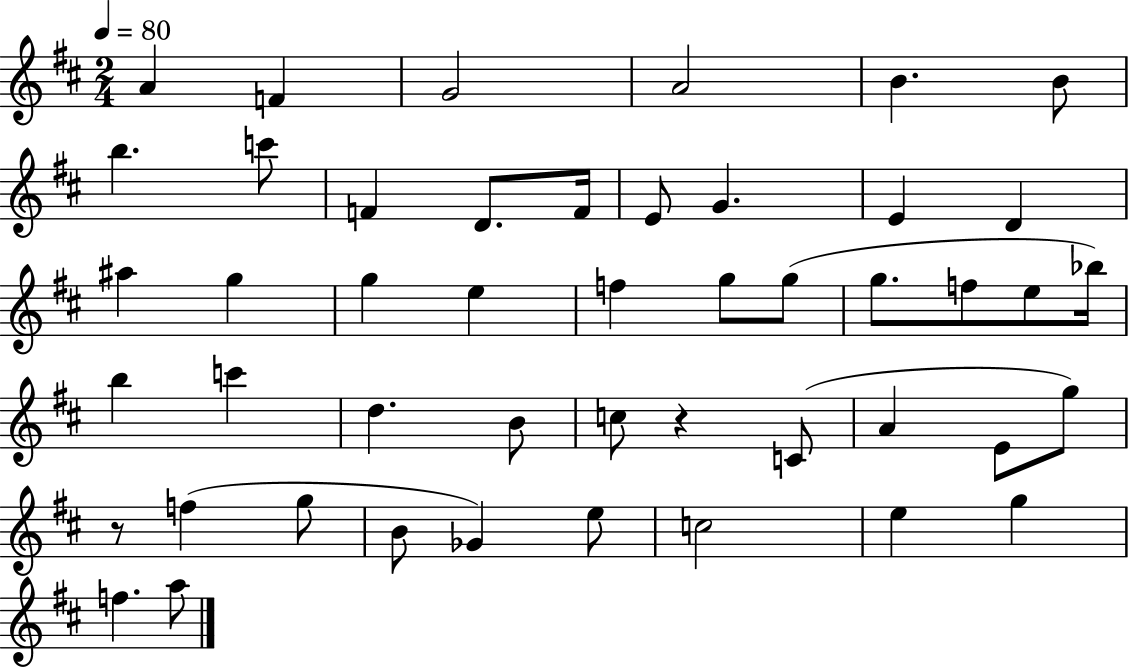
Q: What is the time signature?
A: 2/4